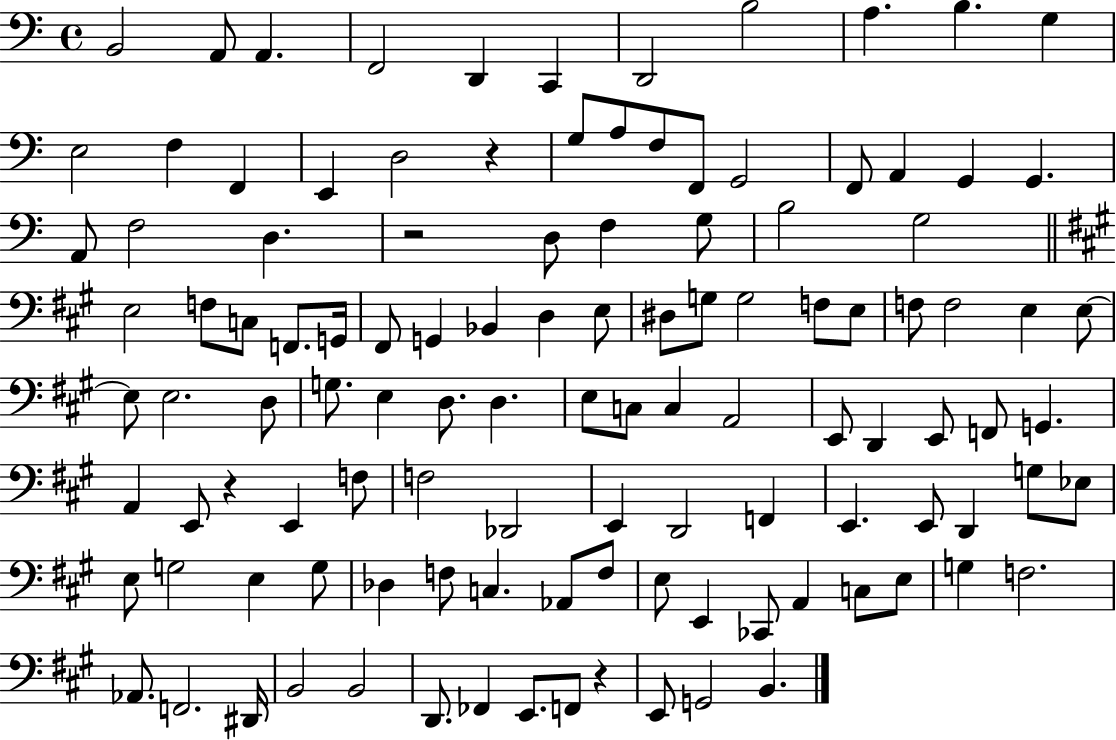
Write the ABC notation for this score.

X:1
T:
M:C
L:1/8
K:C clef=bass
B,,4 A,, A,,3 | F,,4 D,,2 C,,2 | D,,4 B,4 | A,3 B,3 G,2 |
E,4 F,2 F,,2 | E,,2 D,4 z2 | G, A, F, F,, G,,4 | F,, A,,2 G,,2 G,,3 |
A,, F,4 D,3 | z4 D, F,2 G, | B,4 G,4 ||
K:A clef=bass
E,4 =F, =C, =F,,3/2 =G,,/2 | F,, =G,,2 _B,,2 D,2 E, | ^D, =G, =G,4 =F, E, | =F, =F,4 E,2 E,- |
E, E,6 D, | =G,3/2 E,2 D,3/2 D,3 | E, =C, =C,2 A,,4 | E,, D,,2 E,, =F,, =G,,3 |
A,,2 E,, z2 E,,2 =F, | =F,4 _D,,4 | E,,2 D,,4 =F,,2 | E,,3 E,, D,,2 =G, _E, |
E, =G,4 E,2 =G, | _D,2 =F, =C,3 _A,, =F, | E, E,,2 _C,, A,,2 =C, E, | =G,2 =F,6 |
_A,,3/2 =F,,6 ^D,,/2 | B,,4 B,,4 | D,,3/2 _F,,2 E,,3/2 =F,, z2 | E,, =G,,4 B,,3 |]